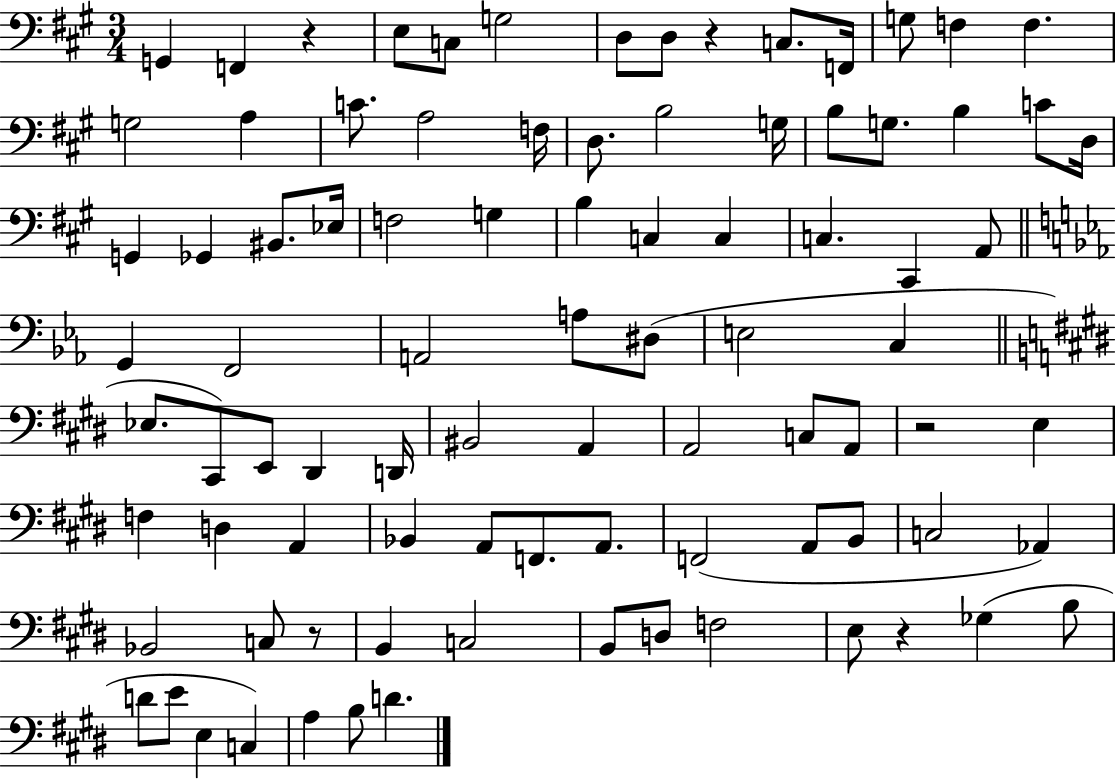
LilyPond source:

{
  \clef bass
  \numericTimeSignature
  \time 3/4
  \key a \major
  g,4 f,4 r4 | e8 c8 g2 | d8 d8 r4 c8. f,16 | g8 f4 f4. | \break g2 a4 | c'8. a2 f16 | d8. b2 g16 | b8 g8. b4 c'8 d16 | \break g,4 ges,4 bis,8. ees16 | f2 g4 | b4 c4 c4 | c4. cis,4 a,8 | \break \bar "||" \break \key c \minor g,4 f,2 | a,2 a8 dis8( | e2 c4 | \bar "||" \break \key e \major ees8. cis,8) e,8 dis,4 d,16 | bis,2 a,4 | a,2 c8 a,8 | r2 e4 | \break f4 d4 a,4 | bes,4 a,8 f,8. a,8. | f,2( a,8 b,8 | c2 aes,4) | \break bes,2 c8 r8 | b,4 c2 | b,8 d8 f2 | e8 r4 ges4( b8 | \break d'8 e'8 e4 c4) | a4 b8 d'4. | \bar "|."
}